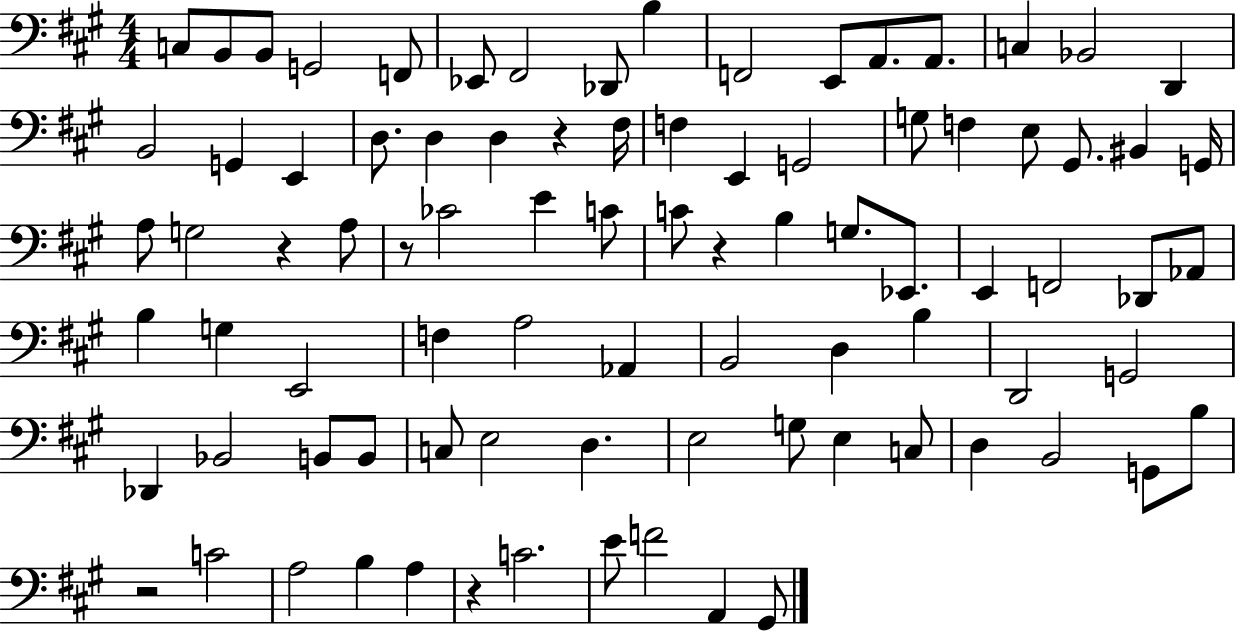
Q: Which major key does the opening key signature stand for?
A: A major